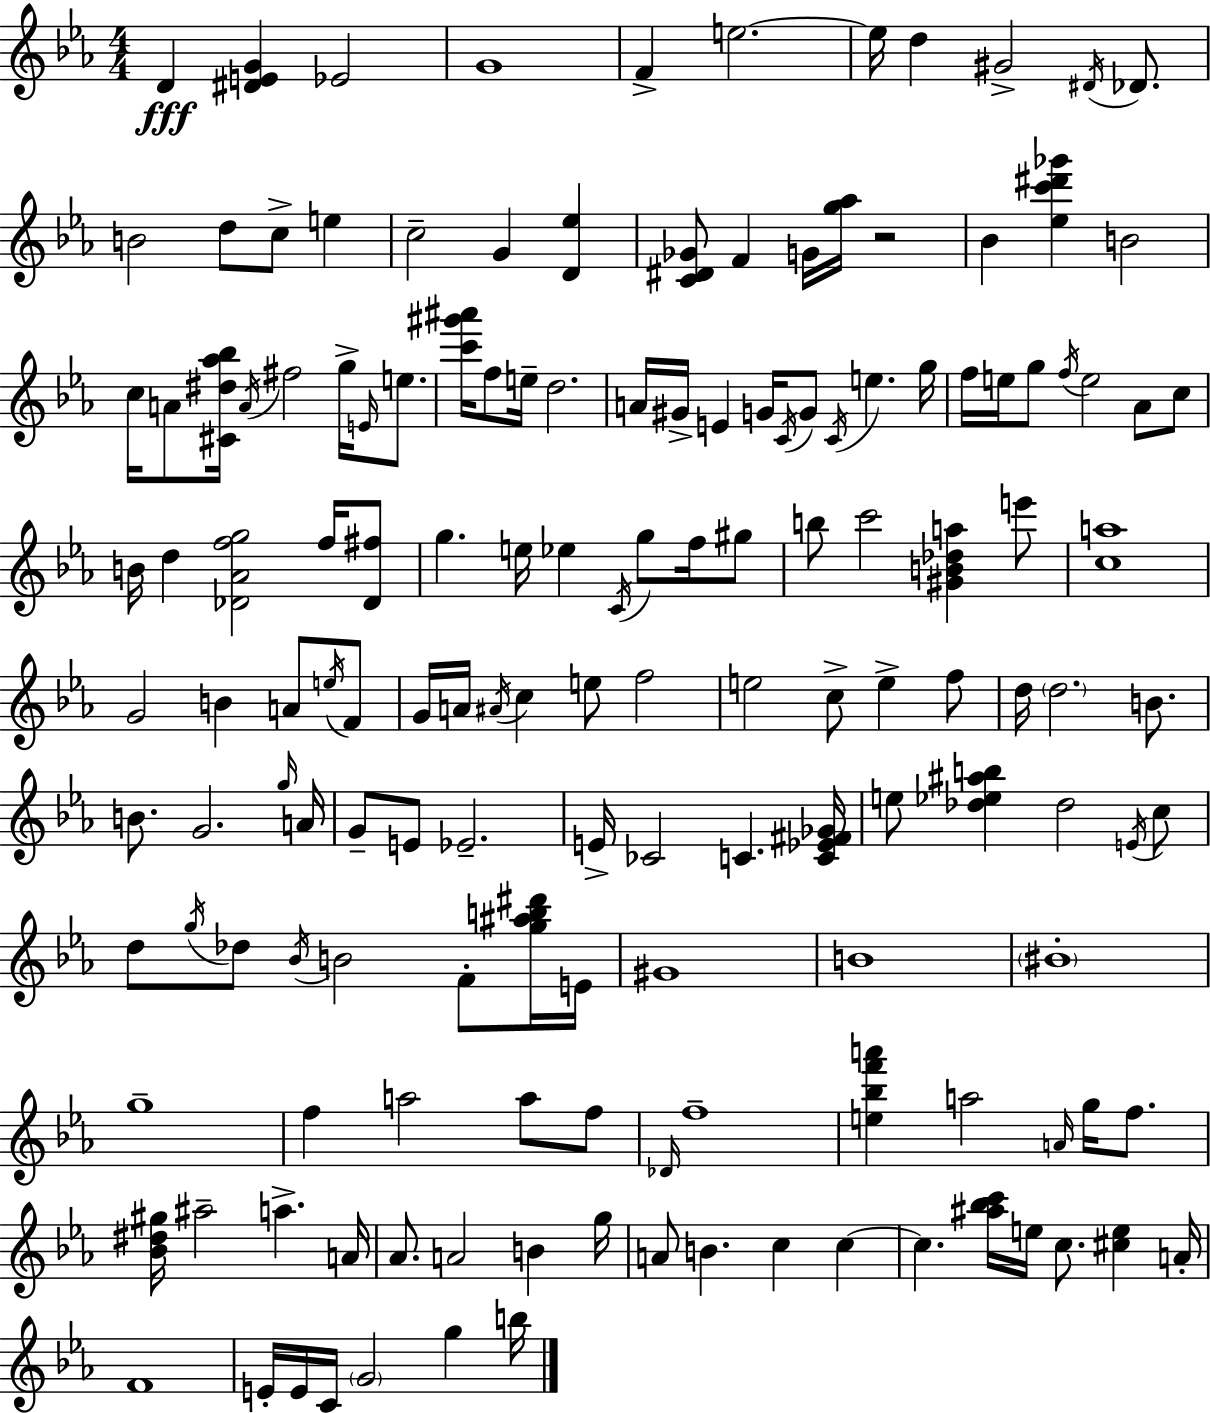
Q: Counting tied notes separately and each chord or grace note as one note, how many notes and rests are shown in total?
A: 153